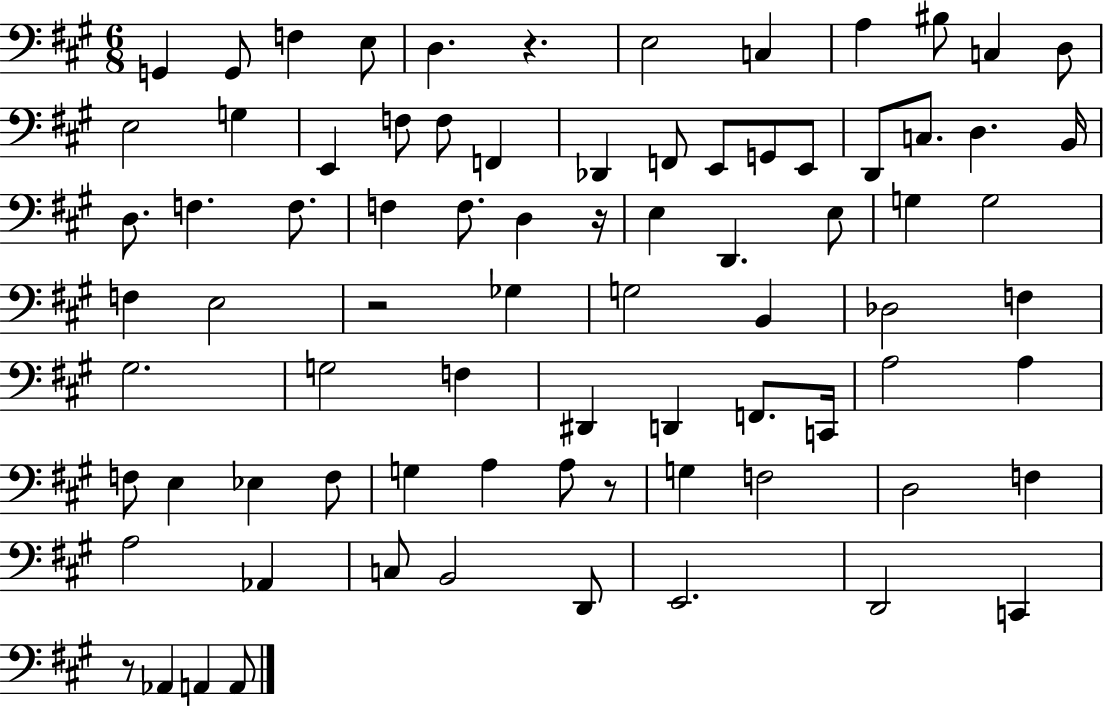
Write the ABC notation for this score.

X:1
T:
M:6/8
L:1/8
K:A clef=bass
=G,,2 =G,, =F,2 E, | D,3 z3 | E,4 =C,2 | A,2 ^B, =C,2 D, |
E,4 =G,2 | E,,2 =F, =F, =F,,2 | _D,,2 =F,, E,, =G,, E,, | D,, =C,3/2 D,3 B,,/2 |
D,3/2 =F,3 =F,3/2 | =F,2 =F,3/2 D,2 z/2 | E,2 D,,3 E, | =G,2 =G,4 |
=F,2 E,4 | z4 _G,2 | =G,4 B,,2 | _D,4 =F,2 |
G,6 | =G,4 =F,2 | ^D,,2 =D,,2 =F,,3/2 =C,,/2 | A,4 A,2 |
=F, E,2 _E,2 =F, | =G,2 A,2 A, z | =G,2 =F,4 | D,4 =F,2 |
A,4 _A,,2 | =C, B,,4 D,, | E,,6 | D,,4 =C,,2 |
z _A,,2 =A,,2 =A,, |]